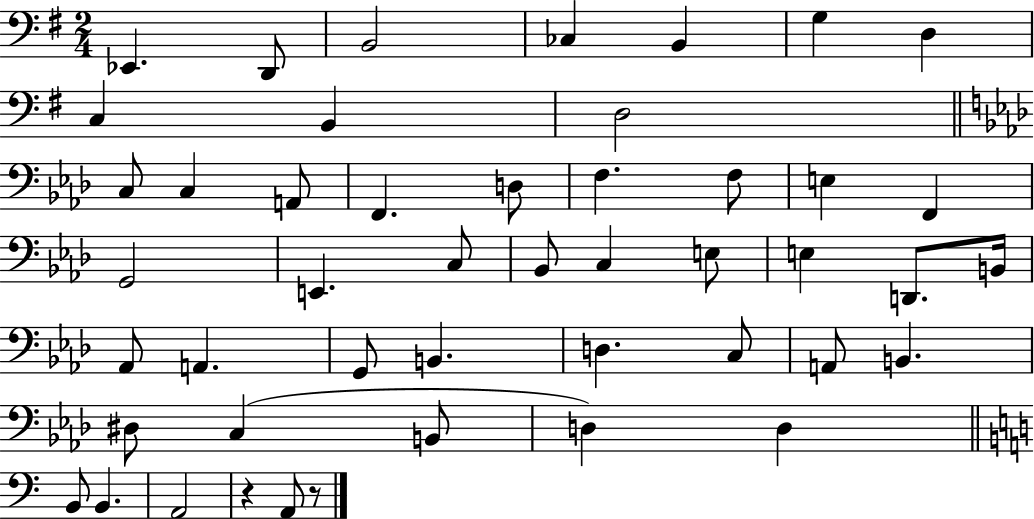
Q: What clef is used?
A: bass